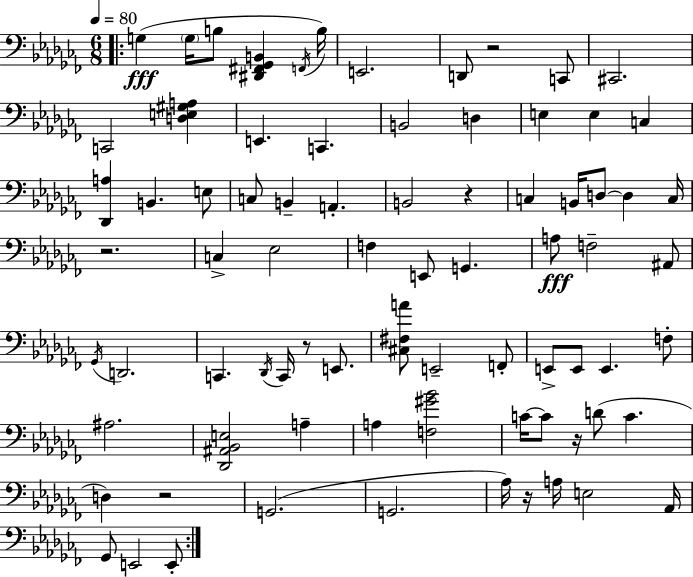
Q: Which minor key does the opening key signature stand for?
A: Ab minor